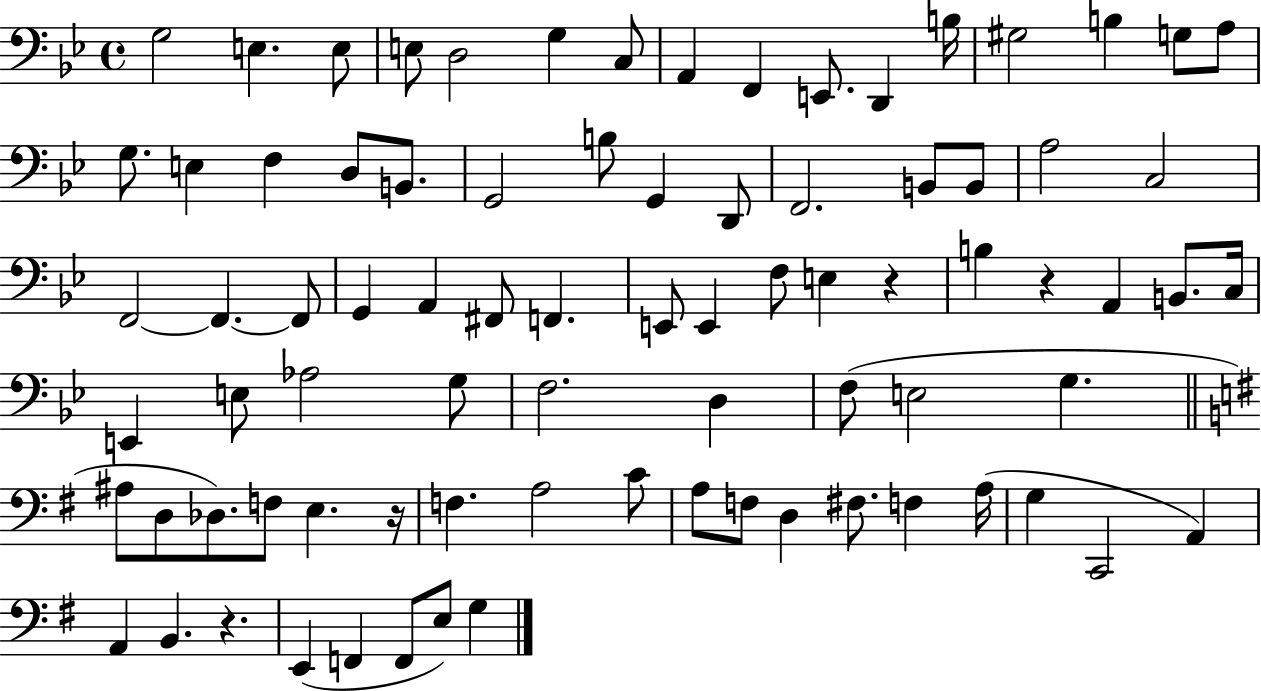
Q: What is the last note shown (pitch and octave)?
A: G3